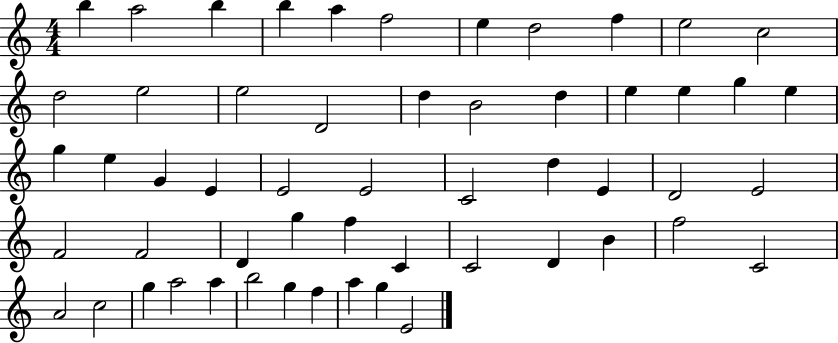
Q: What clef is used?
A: treble